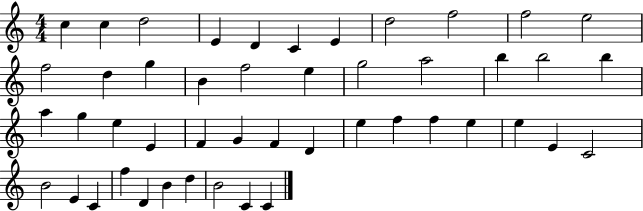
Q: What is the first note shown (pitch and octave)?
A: C5